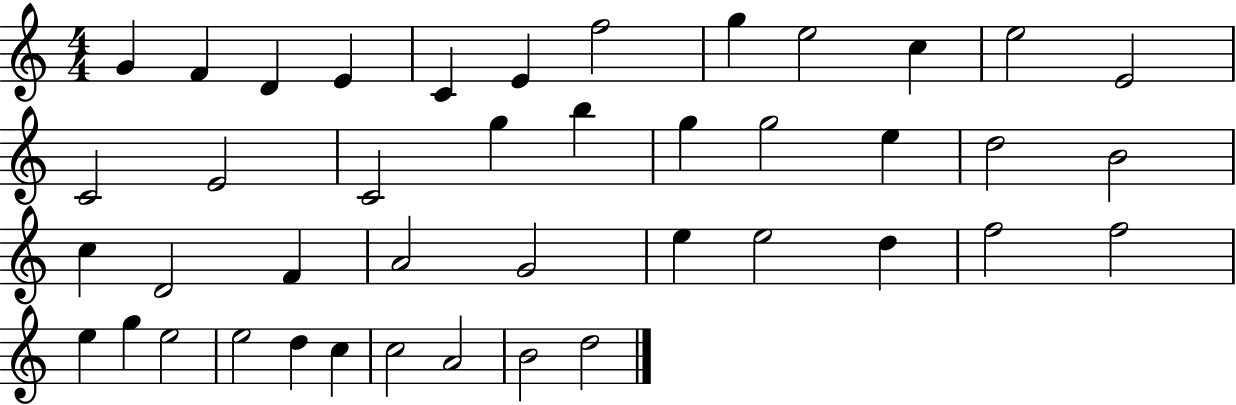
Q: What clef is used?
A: treble